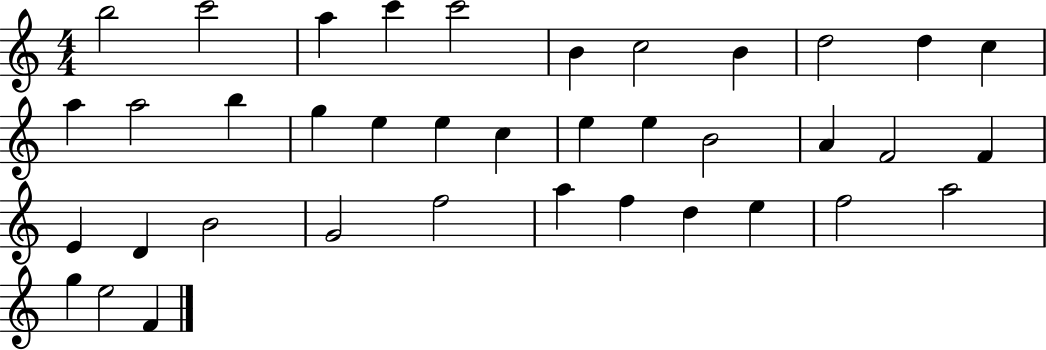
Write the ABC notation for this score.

X:1
T:
M:4/4
L:1/8
K:C
b4 c'4 | a2 c'2 c'4 | B2 c4 B2 | d4 d2 c2 |
a2 a4 b2 | g2 e2 e2 c2 | e2 e2 B4 | A2 F4 F2 |
E2 D2 B4 | G4 f4 | a2 f2 d2 e2 | f4 a4 |
g2 e4 F2 |]